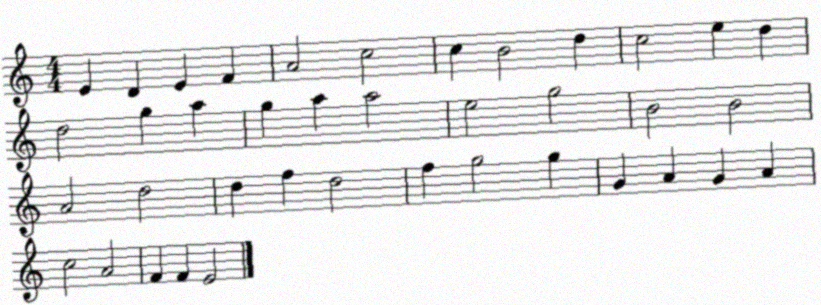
X:1
T:
M:4/4
L:1/8
K:C
E2 D2 E2 F2 | A4 c4 | c2 B4 d2 | c4 e2 d2 |
d4 g2 a2 | g2 a2 a4 | e4 g4 | B4 B4 |
A4 d4 | d2 f2 d4 | f2 g4 g2 | G2 A2 G2 A2 |
c4 A4 | F2 F2 E4 |]